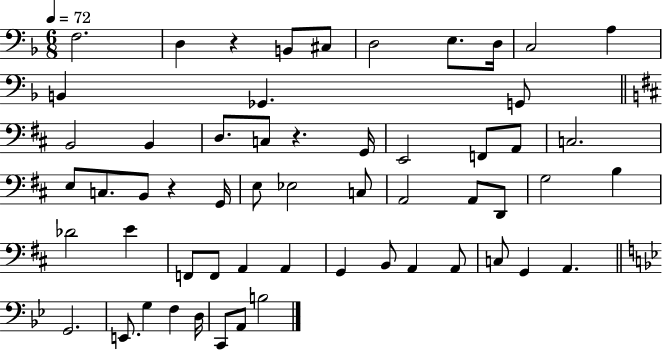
{
  \clef bass
  \numericTimeSignature
  \time 6/8
  \key f \major
  \tempo 4 = 72
  f2. | d4 r4 b,8 cis8 | d2 e8. d16 | c2 a4 | \break b,4 ges,4. g,8 | \bar "||" \break \key d \major b,2 b,4 | d8. c8 r4. g,16 | e,2 f,8 a,8 | c2. | \break e8 c8. b,8 r4 g,16 | e8 ees2 c8 | a,2 a,8 d,8 | g2 b4 | \break des'2 e'4 | f,8 f,8 a,4 a,4 | g,4 b,8 a,4 a,8 | c8 g,4 a,4. | \break \bar "||" \break \key bes \major g,2. | e,8. g4 f4 d16 | c,8 a,8 b2 | \bar "|."
}